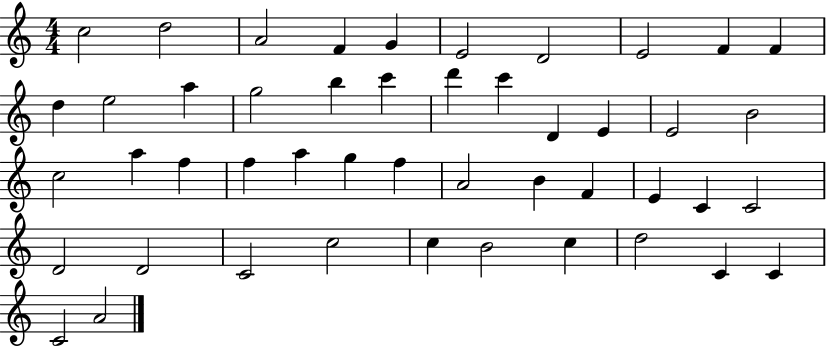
X:1
T:
M:4/4
L:1/8
K:C
c4 d4 | A4 F2 G2 | E4 D4 | E4 F2 F2 |
d2 e4 a2 | g4 b2 c'2 | d'2 c'2 D2 E2 | E4 B4 |
c4 a2 f2 | f2 a2 g2 f2 | A4 B2 F2 | E2 C2 C4 |
D4 D4 | C4 c4 | c2 B4 c2 | d4 C2 C2 |
C4 A4 |]